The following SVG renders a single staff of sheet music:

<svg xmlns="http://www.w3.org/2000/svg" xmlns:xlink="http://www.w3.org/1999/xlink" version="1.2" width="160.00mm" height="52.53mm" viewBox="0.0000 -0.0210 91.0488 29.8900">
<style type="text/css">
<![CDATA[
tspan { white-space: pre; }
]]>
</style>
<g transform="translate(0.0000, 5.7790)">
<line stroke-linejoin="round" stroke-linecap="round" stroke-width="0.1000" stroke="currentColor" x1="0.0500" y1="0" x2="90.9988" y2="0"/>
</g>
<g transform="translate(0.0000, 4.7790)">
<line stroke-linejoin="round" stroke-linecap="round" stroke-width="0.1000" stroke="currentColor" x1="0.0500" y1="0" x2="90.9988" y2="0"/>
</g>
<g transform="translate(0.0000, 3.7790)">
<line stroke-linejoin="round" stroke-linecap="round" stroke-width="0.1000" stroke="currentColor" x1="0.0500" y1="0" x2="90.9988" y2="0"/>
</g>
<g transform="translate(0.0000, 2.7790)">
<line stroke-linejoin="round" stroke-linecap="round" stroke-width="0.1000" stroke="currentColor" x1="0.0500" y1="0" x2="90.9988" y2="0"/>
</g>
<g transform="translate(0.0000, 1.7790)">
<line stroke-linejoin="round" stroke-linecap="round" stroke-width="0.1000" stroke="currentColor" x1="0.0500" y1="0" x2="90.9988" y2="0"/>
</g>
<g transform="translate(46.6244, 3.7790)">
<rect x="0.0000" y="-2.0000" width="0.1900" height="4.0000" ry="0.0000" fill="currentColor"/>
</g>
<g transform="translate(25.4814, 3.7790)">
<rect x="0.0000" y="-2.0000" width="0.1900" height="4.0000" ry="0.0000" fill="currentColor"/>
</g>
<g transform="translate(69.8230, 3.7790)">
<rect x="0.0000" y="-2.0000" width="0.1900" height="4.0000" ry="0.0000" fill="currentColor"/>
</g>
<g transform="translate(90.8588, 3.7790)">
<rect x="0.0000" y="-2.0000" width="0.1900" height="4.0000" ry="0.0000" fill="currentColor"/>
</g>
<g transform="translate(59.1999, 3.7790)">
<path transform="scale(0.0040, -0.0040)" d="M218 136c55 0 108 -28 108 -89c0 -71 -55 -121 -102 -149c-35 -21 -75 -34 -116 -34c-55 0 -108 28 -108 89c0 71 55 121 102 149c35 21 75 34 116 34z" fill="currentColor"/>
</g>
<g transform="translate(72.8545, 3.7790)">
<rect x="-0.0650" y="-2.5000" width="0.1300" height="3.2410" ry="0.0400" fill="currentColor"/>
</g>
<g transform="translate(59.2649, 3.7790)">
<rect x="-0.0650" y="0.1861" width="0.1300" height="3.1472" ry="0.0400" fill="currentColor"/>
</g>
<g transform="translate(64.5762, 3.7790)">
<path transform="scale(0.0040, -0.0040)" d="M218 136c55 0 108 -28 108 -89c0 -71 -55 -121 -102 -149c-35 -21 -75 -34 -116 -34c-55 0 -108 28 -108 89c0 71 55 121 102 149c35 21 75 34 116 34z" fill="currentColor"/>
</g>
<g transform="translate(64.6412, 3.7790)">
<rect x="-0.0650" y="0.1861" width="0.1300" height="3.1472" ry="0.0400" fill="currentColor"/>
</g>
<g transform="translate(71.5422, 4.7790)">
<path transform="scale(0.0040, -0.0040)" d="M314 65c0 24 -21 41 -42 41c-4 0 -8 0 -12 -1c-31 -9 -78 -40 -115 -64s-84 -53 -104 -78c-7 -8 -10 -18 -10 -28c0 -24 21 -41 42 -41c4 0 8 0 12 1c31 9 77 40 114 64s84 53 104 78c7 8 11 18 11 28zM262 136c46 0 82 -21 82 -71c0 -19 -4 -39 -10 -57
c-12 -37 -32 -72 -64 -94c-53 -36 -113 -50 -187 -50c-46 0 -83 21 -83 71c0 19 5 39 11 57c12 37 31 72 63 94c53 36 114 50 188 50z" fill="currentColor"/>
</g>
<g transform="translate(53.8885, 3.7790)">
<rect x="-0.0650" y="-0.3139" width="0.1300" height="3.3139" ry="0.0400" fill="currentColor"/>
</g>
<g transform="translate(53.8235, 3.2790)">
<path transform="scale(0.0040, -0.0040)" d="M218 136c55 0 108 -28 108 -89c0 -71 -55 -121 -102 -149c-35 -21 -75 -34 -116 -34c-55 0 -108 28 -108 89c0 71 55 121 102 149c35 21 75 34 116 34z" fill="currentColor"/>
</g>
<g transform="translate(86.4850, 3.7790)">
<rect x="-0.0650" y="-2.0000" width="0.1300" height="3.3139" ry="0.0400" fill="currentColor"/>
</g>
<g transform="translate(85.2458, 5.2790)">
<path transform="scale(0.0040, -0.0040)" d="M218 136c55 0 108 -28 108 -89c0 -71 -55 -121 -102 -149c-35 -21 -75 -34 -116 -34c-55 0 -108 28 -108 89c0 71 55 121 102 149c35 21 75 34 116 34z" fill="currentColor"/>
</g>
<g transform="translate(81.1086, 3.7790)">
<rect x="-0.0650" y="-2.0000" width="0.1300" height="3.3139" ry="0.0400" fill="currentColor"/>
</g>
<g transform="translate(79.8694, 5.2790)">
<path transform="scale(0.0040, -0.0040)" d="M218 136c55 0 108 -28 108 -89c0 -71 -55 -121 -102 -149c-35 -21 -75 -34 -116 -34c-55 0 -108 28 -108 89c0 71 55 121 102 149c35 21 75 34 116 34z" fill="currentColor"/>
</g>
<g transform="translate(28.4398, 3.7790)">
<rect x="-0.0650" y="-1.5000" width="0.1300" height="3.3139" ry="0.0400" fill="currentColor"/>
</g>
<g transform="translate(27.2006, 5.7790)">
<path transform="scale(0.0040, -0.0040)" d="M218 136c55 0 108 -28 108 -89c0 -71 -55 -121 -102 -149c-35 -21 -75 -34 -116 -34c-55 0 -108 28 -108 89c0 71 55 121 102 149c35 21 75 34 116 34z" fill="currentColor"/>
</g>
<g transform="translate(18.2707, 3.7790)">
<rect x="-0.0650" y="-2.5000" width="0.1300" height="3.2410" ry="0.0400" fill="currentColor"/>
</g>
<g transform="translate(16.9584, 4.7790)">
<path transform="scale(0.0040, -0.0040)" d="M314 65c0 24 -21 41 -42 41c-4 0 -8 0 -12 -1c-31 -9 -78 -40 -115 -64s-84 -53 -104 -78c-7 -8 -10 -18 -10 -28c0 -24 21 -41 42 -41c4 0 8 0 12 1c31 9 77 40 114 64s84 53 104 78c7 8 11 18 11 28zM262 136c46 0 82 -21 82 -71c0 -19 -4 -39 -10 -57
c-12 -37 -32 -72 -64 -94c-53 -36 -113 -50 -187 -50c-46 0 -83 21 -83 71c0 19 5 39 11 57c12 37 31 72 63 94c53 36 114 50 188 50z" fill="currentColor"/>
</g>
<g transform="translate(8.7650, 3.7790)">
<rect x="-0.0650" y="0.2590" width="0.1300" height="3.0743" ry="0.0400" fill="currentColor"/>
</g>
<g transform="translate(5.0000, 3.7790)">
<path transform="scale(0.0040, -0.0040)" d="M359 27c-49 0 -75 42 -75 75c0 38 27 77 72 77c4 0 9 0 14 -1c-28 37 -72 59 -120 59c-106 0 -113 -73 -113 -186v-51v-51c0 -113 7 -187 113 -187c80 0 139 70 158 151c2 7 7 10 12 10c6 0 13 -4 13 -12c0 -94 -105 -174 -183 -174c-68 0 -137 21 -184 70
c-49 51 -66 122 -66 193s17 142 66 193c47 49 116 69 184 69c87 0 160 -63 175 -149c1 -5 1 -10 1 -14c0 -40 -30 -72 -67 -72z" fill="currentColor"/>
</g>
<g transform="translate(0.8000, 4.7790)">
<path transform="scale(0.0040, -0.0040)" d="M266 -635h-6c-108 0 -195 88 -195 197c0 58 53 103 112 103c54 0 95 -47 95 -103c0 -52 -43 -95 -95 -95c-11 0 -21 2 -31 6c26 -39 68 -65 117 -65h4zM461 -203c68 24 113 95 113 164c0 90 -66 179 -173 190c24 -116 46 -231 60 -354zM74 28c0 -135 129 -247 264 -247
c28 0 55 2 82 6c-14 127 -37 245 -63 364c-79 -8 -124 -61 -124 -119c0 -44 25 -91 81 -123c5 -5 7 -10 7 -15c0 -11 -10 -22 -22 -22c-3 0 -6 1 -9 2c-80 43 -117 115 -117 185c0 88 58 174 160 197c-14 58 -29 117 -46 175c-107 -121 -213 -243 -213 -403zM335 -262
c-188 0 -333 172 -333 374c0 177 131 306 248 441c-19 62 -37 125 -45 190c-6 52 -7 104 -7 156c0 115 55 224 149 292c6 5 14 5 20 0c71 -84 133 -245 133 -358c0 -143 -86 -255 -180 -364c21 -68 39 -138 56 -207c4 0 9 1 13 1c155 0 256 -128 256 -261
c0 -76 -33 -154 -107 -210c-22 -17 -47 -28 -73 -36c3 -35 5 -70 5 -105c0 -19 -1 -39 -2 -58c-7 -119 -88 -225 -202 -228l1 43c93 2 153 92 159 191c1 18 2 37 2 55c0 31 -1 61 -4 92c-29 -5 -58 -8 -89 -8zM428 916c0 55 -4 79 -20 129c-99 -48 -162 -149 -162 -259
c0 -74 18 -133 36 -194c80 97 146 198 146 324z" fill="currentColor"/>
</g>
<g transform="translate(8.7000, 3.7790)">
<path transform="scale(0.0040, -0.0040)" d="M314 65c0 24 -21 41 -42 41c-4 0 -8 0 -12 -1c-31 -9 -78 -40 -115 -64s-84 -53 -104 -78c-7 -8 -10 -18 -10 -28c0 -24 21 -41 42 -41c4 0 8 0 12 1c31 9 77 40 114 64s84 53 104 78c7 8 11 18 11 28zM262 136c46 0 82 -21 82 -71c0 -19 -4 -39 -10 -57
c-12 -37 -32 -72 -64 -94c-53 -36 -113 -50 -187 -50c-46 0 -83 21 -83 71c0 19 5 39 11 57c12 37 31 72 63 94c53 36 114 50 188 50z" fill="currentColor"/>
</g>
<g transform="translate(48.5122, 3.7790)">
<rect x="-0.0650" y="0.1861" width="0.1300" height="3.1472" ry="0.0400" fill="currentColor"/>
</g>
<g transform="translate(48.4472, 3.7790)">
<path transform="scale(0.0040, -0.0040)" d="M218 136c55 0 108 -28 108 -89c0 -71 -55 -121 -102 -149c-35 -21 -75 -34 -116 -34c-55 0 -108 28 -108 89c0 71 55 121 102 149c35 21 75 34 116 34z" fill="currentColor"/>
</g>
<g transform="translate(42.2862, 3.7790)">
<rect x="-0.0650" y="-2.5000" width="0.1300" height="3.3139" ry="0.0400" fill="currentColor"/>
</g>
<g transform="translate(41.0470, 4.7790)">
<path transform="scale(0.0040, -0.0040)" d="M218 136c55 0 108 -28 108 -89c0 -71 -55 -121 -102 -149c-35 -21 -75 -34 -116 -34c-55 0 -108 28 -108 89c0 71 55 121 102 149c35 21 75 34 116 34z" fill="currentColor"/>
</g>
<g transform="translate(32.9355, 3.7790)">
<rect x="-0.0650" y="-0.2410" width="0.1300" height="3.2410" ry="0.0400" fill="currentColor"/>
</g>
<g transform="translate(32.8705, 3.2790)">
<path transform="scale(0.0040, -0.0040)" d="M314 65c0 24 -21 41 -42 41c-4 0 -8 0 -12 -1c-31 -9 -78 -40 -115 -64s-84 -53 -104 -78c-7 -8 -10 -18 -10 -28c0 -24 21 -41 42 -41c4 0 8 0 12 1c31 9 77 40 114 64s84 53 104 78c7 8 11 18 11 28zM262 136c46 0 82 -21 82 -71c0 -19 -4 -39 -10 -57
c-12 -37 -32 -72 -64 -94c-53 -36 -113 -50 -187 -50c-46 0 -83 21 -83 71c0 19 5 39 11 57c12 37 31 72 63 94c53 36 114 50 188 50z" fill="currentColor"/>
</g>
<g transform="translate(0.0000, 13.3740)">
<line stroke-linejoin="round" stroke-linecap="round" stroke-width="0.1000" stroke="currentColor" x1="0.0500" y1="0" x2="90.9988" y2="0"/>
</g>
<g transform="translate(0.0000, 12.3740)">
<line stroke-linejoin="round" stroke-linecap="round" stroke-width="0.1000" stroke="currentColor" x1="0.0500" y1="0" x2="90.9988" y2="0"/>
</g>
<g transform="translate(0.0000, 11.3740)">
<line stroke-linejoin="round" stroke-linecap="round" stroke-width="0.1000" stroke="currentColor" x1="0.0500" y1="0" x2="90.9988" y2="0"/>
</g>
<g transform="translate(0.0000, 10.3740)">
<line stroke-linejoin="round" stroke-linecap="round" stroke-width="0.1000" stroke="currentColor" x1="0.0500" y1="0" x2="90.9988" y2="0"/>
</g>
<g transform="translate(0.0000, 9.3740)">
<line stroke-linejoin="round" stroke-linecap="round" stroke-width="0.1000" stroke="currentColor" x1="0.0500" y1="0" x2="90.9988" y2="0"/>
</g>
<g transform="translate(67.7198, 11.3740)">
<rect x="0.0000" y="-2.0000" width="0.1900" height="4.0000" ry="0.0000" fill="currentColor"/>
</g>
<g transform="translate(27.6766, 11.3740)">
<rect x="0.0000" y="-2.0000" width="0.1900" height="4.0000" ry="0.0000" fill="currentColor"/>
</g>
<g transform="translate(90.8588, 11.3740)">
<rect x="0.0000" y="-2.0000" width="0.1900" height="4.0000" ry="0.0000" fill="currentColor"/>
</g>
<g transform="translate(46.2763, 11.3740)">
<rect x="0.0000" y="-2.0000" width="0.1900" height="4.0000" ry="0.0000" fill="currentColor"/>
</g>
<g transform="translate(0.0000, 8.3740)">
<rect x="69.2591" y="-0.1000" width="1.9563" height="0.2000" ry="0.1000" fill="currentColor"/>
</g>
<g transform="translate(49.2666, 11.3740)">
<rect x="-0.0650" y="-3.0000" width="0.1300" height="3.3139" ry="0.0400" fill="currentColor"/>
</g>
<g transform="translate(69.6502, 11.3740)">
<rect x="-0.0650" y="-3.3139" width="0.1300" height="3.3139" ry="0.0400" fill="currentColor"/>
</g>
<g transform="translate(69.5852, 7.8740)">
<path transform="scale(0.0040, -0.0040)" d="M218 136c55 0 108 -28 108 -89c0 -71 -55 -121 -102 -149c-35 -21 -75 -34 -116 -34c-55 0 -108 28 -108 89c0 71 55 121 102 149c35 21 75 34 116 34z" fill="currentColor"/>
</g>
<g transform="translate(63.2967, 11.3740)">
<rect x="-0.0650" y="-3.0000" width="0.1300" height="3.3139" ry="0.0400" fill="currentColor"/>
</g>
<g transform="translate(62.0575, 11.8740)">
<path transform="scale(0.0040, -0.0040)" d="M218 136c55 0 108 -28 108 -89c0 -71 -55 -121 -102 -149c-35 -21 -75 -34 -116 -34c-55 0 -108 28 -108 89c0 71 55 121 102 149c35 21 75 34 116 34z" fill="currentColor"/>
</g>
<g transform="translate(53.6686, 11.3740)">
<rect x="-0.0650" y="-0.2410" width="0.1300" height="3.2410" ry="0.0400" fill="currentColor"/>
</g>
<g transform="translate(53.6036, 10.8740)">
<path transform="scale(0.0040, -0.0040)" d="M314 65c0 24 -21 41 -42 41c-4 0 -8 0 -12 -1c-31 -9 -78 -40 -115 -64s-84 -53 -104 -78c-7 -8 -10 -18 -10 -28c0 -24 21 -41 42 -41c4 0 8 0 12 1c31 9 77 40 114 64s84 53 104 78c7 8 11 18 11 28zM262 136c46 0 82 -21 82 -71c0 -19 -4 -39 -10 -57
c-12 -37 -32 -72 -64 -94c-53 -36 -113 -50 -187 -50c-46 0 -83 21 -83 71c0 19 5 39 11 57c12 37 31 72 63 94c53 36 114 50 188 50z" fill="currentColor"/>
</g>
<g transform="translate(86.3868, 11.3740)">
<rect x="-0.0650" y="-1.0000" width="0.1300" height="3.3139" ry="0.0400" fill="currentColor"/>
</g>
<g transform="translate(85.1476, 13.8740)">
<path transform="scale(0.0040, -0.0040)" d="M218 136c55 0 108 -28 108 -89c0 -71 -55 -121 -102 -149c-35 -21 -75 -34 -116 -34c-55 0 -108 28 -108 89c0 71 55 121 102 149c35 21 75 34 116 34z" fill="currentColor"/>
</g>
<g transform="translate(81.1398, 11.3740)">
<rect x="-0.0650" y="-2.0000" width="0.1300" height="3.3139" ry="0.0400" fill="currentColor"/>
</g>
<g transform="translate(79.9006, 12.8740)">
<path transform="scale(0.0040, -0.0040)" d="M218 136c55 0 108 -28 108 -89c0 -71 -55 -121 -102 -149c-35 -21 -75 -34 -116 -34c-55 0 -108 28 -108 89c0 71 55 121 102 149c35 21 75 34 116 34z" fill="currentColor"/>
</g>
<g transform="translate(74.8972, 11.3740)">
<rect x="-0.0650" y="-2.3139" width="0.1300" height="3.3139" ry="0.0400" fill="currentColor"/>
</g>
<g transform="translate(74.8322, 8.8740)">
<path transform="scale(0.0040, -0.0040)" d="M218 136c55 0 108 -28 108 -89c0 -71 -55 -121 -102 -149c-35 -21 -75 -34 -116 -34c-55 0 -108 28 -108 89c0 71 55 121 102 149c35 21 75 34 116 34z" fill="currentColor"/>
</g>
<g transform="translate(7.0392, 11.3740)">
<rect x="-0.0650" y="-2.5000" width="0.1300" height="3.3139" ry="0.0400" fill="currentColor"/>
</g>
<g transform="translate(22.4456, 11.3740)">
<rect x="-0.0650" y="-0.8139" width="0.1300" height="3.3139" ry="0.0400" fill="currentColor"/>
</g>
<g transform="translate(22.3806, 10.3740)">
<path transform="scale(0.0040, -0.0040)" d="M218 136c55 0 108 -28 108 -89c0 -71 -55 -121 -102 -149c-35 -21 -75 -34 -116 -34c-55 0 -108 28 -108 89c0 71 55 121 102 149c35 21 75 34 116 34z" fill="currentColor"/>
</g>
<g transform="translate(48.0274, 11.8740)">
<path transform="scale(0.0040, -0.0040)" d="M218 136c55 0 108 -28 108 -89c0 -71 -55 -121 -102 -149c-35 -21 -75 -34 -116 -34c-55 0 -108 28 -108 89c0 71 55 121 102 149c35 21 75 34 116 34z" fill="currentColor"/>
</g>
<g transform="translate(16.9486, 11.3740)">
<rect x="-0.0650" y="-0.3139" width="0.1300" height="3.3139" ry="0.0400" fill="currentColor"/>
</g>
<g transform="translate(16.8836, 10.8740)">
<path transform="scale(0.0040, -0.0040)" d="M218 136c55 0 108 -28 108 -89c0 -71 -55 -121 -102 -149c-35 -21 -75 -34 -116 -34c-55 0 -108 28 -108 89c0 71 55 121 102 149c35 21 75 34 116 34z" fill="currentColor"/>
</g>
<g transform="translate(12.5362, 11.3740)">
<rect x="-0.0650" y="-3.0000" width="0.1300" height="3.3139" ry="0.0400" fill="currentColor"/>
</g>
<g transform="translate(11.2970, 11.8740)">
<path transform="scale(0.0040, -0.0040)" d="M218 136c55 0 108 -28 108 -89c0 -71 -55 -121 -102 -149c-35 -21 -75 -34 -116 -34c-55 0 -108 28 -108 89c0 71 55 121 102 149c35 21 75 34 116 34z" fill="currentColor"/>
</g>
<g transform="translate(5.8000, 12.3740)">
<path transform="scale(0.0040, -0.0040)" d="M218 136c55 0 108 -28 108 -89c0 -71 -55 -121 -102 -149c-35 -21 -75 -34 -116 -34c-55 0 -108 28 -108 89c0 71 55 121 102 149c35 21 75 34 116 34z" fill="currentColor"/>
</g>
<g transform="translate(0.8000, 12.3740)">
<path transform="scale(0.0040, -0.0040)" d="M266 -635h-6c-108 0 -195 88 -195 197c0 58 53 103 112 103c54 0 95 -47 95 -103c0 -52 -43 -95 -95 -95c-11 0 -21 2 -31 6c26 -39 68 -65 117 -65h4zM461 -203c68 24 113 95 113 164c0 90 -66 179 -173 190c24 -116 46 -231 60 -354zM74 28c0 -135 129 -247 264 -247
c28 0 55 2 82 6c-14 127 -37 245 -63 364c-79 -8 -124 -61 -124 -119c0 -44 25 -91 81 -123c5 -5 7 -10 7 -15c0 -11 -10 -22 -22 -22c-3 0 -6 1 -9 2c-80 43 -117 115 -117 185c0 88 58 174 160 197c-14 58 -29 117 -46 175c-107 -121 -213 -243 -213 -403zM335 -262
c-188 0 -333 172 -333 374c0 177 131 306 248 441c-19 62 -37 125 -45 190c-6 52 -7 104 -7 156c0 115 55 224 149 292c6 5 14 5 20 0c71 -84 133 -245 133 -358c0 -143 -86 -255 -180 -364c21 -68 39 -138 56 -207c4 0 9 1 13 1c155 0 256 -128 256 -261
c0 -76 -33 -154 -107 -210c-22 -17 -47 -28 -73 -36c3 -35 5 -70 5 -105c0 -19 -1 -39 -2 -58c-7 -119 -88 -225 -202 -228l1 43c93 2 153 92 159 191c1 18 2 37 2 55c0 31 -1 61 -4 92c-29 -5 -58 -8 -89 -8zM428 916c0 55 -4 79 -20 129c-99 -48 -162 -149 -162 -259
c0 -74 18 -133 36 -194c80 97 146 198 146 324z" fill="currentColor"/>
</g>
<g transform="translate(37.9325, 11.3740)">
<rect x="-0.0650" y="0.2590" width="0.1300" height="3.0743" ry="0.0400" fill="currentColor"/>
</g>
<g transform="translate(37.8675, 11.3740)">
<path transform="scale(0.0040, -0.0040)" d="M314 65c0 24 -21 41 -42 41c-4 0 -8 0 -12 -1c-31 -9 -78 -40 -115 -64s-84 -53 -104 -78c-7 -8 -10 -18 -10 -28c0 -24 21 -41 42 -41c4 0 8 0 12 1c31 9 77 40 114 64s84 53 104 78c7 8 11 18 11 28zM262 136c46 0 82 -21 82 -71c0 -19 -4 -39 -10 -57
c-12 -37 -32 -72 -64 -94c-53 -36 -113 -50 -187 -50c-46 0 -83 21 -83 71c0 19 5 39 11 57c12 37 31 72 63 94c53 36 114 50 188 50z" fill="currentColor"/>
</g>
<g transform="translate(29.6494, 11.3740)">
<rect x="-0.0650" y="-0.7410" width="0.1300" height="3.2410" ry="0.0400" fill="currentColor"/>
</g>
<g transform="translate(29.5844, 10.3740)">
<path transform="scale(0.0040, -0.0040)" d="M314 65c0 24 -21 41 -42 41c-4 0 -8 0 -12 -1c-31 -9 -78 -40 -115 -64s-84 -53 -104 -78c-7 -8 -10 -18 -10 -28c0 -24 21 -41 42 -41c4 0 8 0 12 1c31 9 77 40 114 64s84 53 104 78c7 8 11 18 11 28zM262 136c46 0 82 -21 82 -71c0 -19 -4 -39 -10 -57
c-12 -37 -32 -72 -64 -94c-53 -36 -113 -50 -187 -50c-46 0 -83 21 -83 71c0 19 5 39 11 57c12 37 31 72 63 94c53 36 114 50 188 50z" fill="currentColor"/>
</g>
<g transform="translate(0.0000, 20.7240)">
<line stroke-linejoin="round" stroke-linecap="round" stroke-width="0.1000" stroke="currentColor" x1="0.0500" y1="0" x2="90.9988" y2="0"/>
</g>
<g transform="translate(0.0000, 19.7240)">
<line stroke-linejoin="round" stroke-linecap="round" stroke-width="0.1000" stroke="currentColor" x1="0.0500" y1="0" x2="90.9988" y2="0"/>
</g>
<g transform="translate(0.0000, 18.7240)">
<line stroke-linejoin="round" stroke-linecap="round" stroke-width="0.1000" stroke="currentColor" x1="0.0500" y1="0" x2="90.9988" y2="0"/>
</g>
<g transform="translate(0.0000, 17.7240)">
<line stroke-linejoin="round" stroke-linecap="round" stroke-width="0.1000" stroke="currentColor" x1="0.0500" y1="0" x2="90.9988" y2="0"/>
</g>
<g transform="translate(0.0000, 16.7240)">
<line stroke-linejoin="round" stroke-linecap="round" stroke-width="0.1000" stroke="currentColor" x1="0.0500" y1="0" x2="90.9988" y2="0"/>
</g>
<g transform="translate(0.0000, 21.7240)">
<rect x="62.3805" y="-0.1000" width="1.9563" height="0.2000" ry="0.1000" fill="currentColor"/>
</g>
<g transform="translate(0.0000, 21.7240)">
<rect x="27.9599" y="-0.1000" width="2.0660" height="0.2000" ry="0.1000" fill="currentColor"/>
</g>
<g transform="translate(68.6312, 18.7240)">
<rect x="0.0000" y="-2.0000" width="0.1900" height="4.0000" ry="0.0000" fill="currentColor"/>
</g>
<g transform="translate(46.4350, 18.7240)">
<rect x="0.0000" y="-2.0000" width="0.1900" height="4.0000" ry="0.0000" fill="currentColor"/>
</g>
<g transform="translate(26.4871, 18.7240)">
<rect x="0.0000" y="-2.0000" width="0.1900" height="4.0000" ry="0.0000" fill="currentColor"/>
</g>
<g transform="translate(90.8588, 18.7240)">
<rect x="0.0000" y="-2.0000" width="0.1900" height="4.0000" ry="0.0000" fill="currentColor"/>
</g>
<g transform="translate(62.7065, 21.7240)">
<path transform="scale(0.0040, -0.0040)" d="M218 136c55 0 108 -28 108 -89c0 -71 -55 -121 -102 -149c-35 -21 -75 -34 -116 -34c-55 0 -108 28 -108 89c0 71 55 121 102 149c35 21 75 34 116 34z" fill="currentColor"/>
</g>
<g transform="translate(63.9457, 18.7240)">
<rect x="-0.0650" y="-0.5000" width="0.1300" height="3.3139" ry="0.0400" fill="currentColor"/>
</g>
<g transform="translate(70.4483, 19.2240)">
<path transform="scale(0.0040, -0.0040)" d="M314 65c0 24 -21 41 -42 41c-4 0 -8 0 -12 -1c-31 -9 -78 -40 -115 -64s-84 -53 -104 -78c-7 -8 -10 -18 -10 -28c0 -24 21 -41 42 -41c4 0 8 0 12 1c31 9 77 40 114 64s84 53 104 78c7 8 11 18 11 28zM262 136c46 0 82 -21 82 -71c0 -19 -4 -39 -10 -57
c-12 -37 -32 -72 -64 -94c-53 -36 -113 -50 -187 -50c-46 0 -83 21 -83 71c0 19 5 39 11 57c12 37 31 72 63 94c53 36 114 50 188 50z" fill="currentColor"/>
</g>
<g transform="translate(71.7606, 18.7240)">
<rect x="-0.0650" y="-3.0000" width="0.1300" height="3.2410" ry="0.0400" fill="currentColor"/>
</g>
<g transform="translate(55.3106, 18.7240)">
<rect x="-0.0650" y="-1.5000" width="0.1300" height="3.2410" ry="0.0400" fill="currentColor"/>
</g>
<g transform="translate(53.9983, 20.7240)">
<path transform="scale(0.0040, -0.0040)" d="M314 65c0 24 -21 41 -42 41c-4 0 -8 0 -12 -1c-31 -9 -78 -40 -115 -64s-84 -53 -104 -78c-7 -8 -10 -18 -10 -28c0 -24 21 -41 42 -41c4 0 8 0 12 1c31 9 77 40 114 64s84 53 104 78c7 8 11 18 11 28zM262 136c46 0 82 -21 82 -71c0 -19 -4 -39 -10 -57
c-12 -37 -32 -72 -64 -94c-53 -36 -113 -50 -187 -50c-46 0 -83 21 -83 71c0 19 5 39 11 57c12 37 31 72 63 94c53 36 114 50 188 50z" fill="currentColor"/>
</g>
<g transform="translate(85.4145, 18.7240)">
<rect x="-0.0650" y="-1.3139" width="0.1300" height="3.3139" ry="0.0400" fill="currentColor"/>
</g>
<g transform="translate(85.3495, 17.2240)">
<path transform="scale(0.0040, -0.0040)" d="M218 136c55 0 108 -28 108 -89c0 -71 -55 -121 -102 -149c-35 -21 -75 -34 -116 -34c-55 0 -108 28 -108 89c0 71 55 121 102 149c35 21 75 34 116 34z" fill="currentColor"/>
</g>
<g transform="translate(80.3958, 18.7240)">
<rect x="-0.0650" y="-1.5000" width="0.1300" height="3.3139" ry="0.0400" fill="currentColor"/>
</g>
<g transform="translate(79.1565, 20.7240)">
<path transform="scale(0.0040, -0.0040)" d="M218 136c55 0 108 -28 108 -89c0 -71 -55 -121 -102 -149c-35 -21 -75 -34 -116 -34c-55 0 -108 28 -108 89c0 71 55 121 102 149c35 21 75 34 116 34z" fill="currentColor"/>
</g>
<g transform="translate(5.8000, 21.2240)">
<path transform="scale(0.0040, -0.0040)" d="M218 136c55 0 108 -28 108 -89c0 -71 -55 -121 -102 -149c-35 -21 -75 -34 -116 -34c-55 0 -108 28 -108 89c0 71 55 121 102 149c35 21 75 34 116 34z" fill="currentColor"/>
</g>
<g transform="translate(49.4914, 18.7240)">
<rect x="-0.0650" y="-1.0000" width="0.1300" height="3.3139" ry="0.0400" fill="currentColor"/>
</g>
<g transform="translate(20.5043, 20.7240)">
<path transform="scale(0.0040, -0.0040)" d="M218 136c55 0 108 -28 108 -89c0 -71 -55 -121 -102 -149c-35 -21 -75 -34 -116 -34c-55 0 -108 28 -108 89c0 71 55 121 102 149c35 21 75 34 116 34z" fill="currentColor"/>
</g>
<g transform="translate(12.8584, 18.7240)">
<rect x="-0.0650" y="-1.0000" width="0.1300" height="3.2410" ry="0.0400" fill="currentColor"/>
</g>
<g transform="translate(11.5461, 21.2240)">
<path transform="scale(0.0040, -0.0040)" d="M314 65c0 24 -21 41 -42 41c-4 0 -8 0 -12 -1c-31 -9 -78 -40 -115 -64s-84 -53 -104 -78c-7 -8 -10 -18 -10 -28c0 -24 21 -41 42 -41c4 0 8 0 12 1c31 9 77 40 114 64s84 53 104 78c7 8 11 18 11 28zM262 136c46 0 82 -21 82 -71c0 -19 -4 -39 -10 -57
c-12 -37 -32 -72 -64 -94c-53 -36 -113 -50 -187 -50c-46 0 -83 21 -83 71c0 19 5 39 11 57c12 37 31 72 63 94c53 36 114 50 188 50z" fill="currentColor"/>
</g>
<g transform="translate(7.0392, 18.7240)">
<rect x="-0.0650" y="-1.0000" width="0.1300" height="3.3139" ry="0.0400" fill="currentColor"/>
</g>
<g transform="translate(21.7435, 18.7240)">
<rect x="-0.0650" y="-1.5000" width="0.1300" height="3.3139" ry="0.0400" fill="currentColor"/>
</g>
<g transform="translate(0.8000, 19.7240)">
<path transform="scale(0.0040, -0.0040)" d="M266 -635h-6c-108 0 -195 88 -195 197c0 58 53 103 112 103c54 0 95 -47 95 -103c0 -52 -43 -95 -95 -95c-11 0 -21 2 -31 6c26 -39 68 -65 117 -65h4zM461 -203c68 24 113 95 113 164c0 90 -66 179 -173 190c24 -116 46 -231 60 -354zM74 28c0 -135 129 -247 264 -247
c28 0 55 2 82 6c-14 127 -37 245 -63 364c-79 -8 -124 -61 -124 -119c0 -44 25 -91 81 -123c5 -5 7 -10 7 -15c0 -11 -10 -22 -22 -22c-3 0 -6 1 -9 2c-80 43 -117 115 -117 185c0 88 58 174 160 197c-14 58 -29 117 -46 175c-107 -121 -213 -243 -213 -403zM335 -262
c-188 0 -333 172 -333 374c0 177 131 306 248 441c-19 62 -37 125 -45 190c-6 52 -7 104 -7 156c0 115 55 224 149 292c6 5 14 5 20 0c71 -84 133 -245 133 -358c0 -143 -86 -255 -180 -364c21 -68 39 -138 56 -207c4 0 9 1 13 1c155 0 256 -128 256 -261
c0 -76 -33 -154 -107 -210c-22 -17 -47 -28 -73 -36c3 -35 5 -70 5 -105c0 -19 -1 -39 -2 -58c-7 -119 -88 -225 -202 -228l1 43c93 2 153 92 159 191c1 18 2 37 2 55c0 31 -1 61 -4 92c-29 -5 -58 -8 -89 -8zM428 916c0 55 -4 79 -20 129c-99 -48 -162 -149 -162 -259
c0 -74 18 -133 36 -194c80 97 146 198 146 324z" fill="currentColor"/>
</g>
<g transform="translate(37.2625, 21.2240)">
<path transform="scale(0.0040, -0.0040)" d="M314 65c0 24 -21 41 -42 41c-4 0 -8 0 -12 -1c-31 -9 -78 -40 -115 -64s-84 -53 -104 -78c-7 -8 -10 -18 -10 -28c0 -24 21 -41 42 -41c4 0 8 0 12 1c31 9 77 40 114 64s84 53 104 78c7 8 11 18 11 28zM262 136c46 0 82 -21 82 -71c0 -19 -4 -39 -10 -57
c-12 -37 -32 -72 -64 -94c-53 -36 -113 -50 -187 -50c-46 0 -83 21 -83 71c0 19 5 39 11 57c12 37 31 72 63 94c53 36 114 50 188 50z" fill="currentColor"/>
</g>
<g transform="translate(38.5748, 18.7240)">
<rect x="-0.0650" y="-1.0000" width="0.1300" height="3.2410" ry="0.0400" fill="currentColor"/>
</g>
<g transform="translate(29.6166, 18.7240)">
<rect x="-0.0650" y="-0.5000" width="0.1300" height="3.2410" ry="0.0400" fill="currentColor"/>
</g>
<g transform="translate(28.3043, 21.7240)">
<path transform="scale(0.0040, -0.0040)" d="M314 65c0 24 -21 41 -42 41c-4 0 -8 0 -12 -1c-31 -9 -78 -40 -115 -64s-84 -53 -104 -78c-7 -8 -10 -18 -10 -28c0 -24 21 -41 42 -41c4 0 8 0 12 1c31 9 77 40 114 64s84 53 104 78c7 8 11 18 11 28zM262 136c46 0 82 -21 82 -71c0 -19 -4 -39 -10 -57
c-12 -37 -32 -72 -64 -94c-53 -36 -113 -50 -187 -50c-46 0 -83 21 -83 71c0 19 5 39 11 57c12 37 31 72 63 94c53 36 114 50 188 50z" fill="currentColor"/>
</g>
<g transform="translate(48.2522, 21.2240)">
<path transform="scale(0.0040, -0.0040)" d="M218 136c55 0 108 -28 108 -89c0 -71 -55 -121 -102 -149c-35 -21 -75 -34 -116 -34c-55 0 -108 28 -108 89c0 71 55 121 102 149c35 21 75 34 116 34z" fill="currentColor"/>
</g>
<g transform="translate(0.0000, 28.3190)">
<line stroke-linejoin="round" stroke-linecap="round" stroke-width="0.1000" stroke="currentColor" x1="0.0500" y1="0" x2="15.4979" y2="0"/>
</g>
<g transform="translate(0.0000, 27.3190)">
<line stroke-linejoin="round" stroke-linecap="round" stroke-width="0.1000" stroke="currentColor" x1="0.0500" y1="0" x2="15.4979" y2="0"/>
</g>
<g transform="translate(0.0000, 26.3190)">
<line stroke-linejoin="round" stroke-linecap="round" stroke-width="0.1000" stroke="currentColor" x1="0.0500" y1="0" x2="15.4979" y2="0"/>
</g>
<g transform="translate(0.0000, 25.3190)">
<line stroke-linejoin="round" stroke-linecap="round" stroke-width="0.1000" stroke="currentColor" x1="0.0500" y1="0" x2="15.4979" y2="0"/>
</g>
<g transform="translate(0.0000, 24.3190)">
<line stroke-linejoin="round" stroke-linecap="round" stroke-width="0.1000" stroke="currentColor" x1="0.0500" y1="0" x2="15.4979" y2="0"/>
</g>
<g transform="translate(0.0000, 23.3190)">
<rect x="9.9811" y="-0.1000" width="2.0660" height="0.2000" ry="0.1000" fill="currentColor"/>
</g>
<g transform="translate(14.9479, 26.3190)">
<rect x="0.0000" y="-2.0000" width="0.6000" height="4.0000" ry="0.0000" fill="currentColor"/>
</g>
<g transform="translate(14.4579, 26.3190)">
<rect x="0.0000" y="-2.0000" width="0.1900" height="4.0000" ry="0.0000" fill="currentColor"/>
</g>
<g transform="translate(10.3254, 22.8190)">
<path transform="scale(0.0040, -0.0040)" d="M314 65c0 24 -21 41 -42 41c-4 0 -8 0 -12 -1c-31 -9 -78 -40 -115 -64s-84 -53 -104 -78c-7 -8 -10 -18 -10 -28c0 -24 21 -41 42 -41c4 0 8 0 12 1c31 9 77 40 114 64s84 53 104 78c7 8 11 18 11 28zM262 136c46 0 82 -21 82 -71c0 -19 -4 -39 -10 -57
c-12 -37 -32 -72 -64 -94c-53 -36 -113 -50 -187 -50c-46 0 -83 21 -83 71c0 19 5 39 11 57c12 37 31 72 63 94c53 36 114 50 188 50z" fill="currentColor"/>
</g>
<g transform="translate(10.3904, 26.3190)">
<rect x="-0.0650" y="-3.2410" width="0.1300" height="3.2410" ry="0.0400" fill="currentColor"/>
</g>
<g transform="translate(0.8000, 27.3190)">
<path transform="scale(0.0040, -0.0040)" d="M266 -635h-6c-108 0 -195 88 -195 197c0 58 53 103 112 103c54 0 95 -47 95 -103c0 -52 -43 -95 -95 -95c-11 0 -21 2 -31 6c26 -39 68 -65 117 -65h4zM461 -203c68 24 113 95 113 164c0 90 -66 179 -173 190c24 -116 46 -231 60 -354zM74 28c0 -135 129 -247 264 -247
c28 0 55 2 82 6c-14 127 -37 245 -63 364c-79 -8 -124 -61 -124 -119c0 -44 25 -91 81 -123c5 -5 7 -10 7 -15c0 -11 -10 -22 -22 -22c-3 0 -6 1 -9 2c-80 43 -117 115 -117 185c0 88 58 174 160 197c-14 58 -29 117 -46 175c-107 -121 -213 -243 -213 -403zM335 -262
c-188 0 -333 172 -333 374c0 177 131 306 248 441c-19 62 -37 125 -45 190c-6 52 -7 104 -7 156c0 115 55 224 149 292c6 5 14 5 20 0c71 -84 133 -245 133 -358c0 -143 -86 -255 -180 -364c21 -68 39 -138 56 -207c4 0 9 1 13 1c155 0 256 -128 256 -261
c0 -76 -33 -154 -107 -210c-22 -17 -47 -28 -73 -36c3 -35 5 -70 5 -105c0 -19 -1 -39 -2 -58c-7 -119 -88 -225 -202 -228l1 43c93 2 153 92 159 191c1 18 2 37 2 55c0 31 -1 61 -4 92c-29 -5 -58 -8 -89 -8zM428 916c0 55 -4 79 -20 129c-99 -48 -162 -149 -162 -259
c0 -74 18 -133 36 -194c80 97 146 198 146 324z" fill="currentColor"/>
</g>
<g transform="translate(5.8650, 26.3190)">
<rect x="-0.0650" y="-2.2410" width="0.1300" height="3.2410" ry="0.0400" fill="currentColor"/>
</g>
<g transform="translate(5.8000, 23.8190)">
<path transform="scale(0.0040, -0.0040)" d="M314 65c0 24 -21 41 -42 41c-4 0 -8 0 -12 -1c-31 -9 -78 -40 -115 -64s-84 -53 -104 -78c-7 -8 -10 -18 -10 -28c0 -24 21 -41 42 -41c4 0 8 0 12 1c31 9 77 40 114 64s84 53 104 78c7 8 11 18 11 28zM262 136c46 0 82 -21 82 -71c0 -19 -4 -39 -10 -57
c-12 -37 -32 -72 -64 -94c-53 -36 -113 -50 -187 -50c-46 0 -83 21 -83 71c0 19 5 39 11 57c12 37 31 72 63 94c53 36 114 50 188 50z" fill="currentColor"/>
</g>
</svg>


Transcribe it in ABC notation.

X:1
T:
M:C
L:1/8
K:C
B4 G4 | E2 c4 G2 | B2 c2 B2 B2 | G4 F2 F2 |
G2 A2 c2 d2 | d4 B4 | A2 c4 A2 | b2 g2 F2 D2 |
D2 D4 E2 | C4 D4 | D2 E4 C2 | A4 E2 e2 |
g4 b4 |]